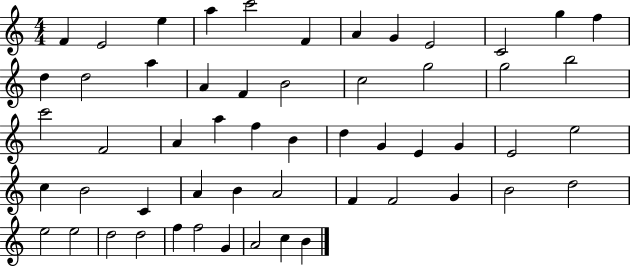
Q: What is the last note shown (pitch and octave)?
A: B4